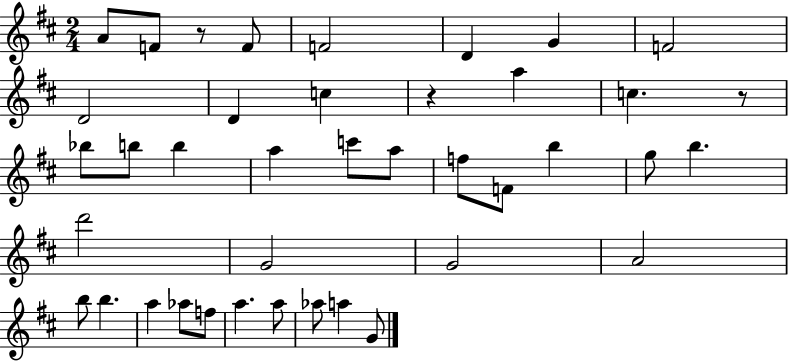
A4/e F4/e R/e F4/e F4/h D4/q G4/q F4/h D4/h D4/q C5/q R/q A5/q C5/q. R/e Bb5/e B5/e B5/q A5/q C6/e A5/e F5/e F4/e B5/q G5/e B5/q. D6/h G4/h G4/h A4/h B5/e B5/q. A5/q Ab5/e F5/e A5/q. A5/e Ab5/e A5/q G4/e